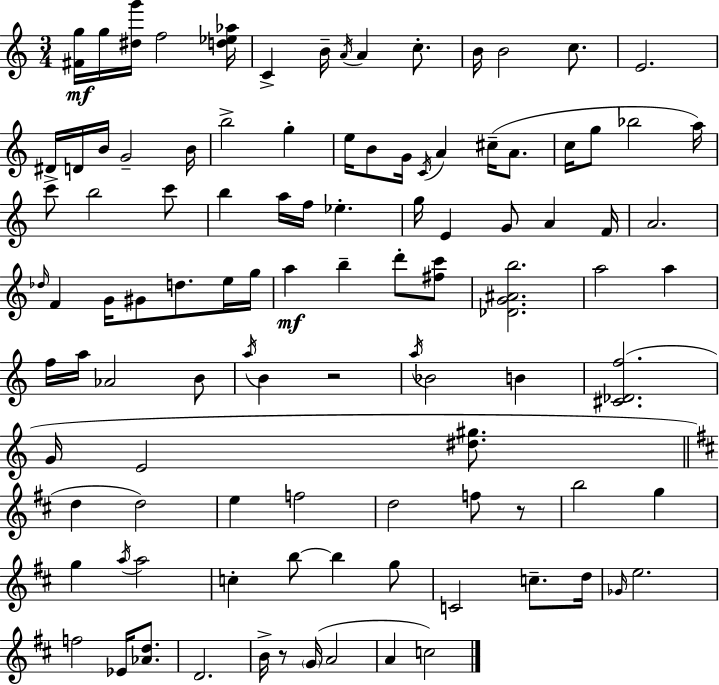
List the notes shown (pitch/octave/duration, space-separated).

[F#4,G5]/s G5/s [D#5,G6]/s F5/h [D5,Eb5,Ab5]/s C4/q B4/s {A4/s} A4/q C5/e. B4/s B4/h C5/e. E4/h. D#4/s D4/s B4/s G4/h B4/s B5/h G5/q E5/s B4/e G4/s {C4/s} A4/q C#5/s A4/e. C5/s G5/e Bb5/h A5/s C6/e B5/h C6/e B5/q A5/s F5/s Eb5/q. G5/s E4/q G4/e A4/q F4/s A4/h. {Db5/s} F4/q G4/s G#4/e D5/e. E5/s G5/s A5/q B5/q D6/e [F#5,C6]/e [Db4,G4,A#4,B5]/h. A5/h A5/q F5/s A5/s Ab4/h B4/e {A5/s} B4/q R/h {A5/s} Bb4/h B4/q [C#4,Db4,F5]/h. G4/s E4/h [D#5,G#5]/e. D5/q D5/h E5/q F5/h D5/h F5/e R/e B5/h G5/q G5/q {A5/s} A5/h C5/q B5/e B5/q G5/e C4/h C5/e. D5/s {Gb4/s} E5/h. F5/h Eb4/s [Ab4,D5]/e. D4/h. B4/s R/e G4/s A4/h A4/q C5/h